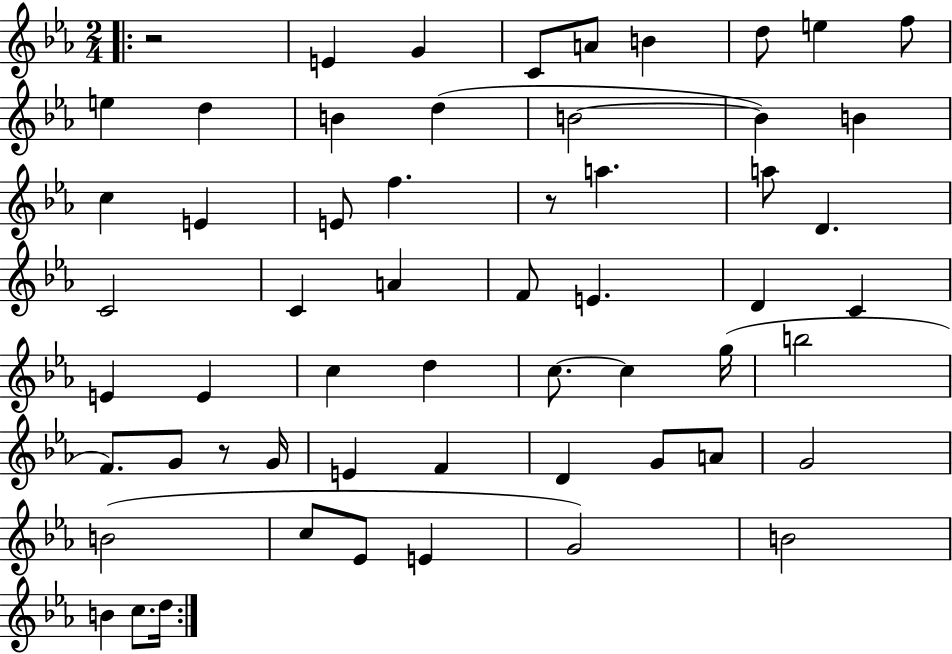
R/h E4/q G4/q C4/e A4/e B4/q D5/e E5/q F5/e E5/q D5/q B4/q D5/q B4/h B4/q B4/q C5/q E4/q E4/e F5/q. R/e A5/q. A5/e D4/q. C4/h C4/q A4/q F4/e E4/q. D4/q C4/q E4/q E4/q C5/q D5/q C5/e. C5/q G5/s B5/h F4/e. G4/e R/e G4/s E4/q F4/q D4/q G4/e A4/e G4/h B4/h C5/e Eb4/e E4/q G4/h B4/h B4/q C5/e. D5/s